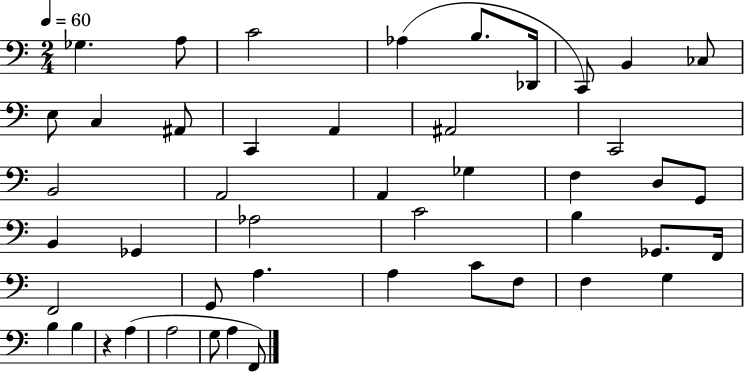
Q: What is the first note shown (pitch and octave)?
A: Gb3